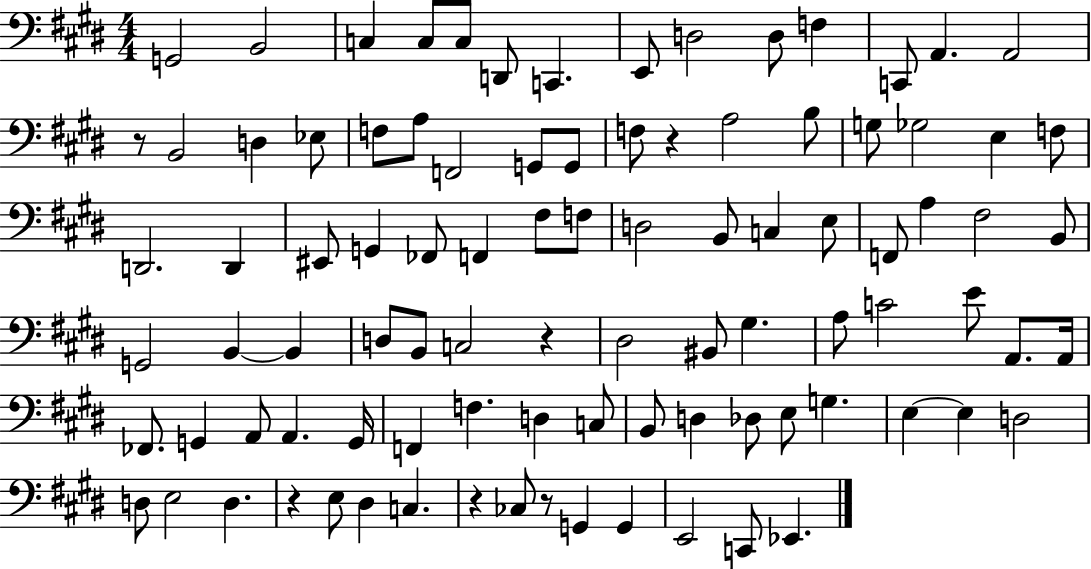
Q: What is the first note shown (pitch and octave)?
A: G2